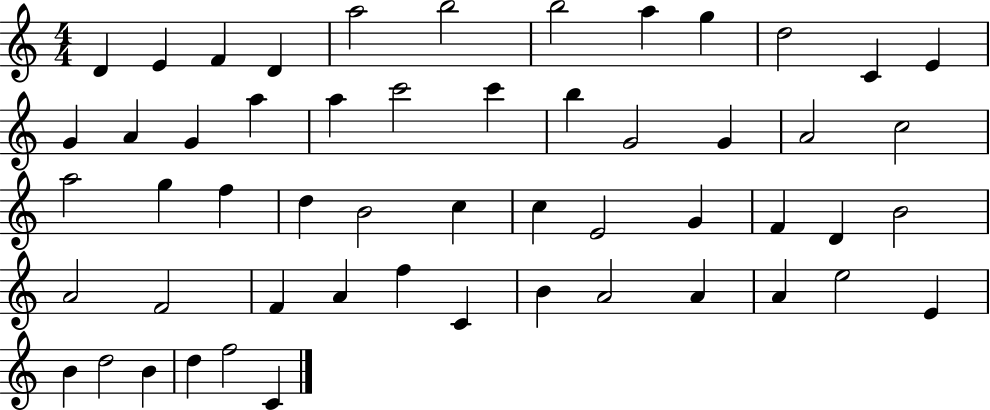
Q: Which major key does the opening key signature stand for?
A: C major